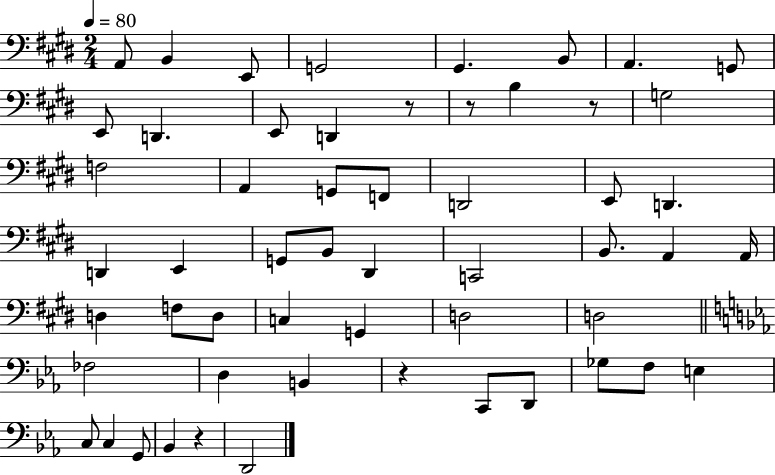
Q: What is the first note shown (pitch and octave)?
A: A2